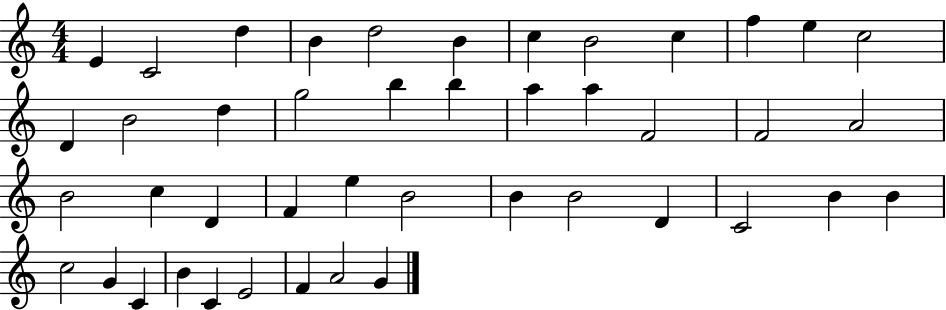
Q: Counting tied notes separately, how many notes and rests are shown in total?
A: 44